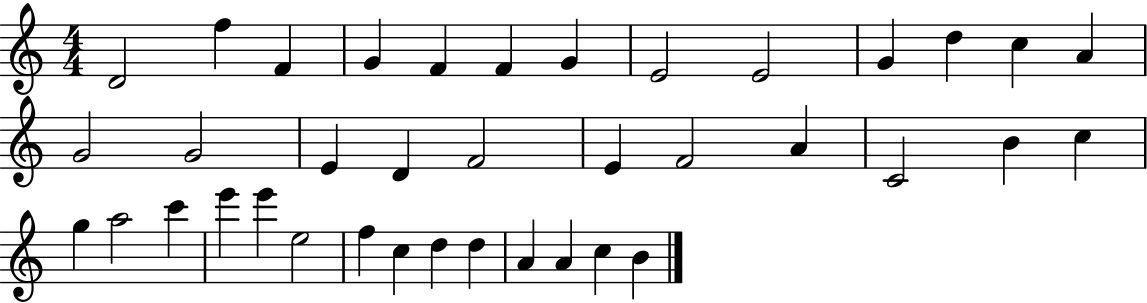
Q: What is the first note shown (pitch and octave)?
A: D4